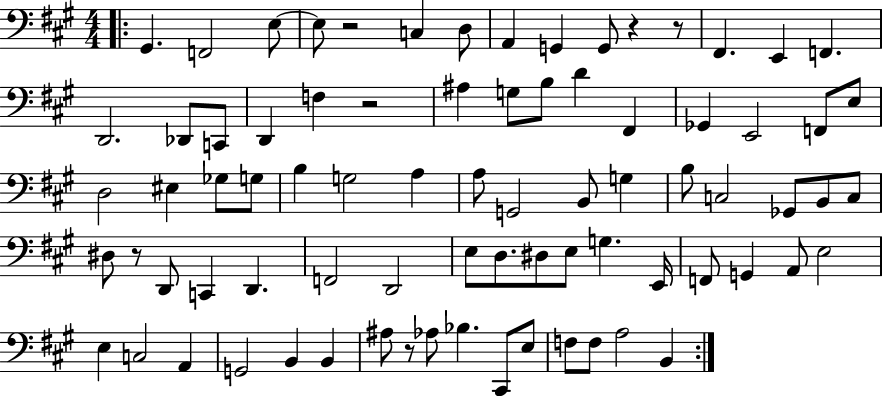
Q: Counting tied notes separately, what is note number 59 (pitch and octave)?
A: E3